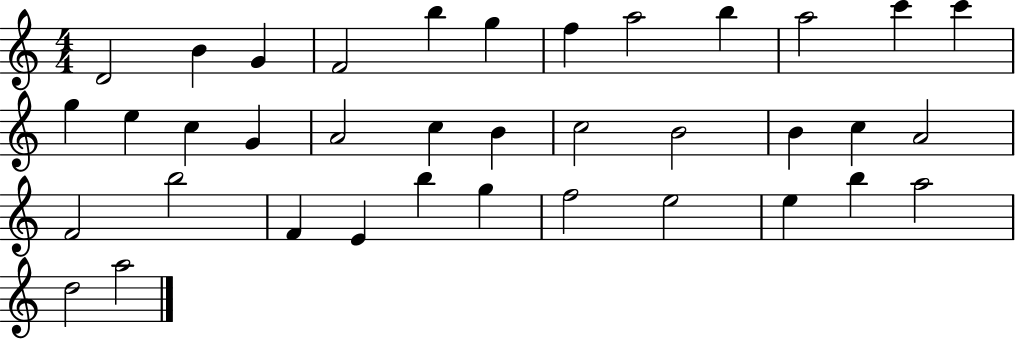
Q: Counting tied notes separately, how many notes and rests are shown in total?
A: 37